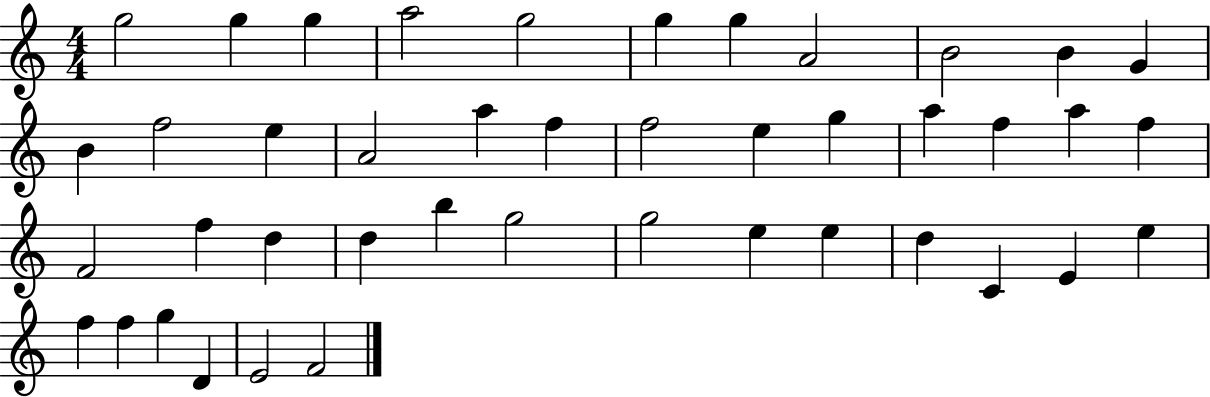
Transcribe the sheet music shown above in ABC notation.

X:1
T:
M:4/4
L:1/8
K:C
g4 g2 g2 | a4 g4 | g2 g2 A4 | B4 B2 G2 |
B2 f4 e2 | A4 a2 f2 | f4 e2 g2 | a2 f2 a2 f2 |
F4 f2 d2 | d2 b2 g4 | g4 e2 e2 | d2 C2 E2 e2 |
f2 f2 g2 D2 | E4 F4 |]